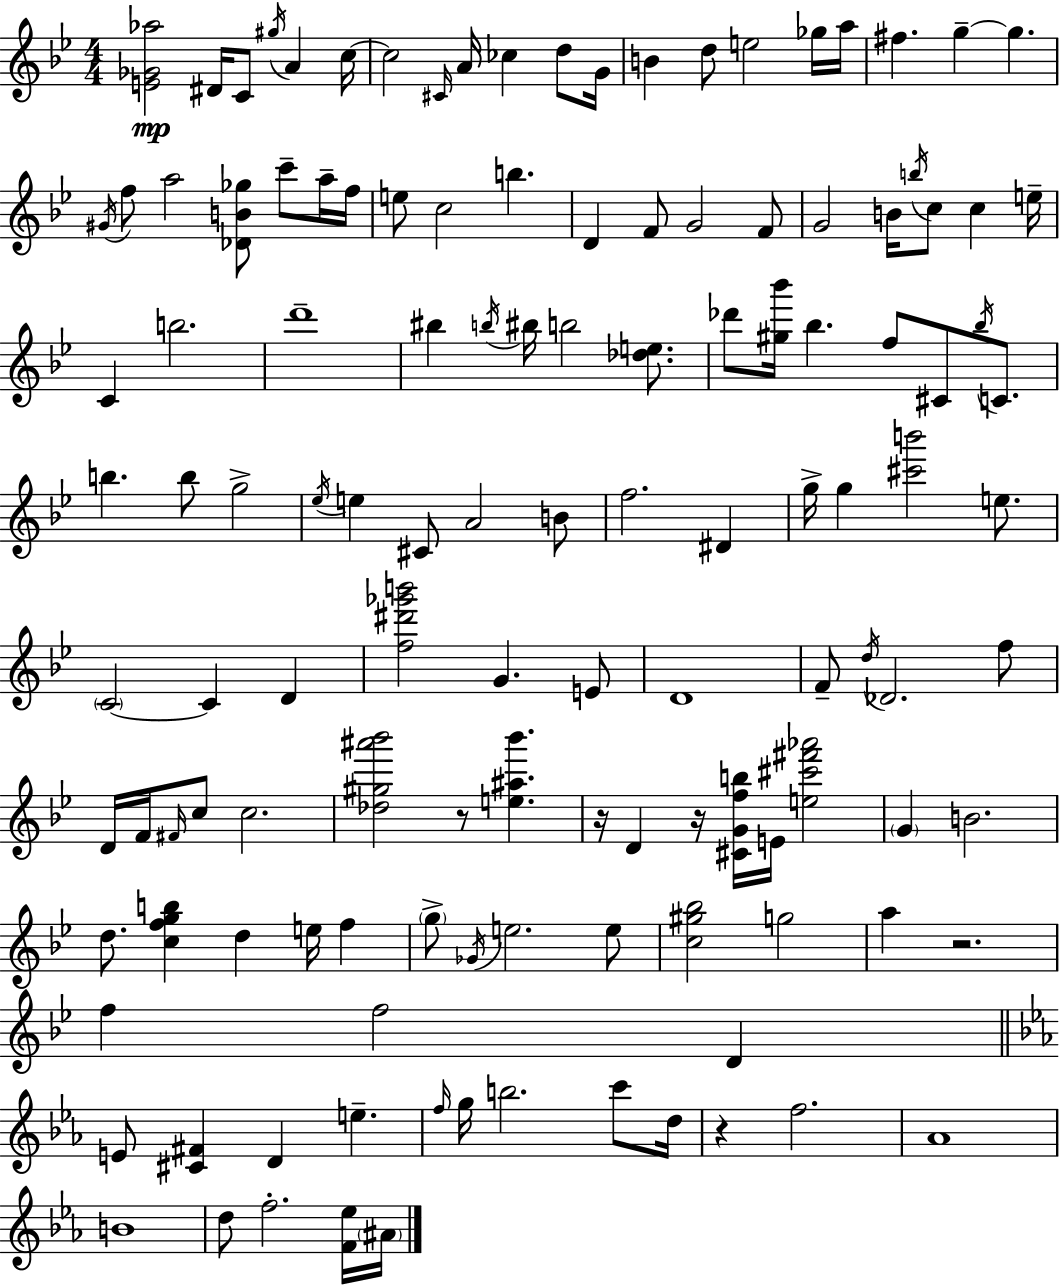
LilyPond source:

{
  \clef treble
  \numericTimeSignature
  \time 4/4
  \key g \minor
  <e' ges' aes''>2\mp dis'16 c'8 \acciaccatura { gis''16 } a'4 c''16~ | c''2 \grace { cis'16 } a'16 ces''4 d''8 g'16 | b'4 d''8 e''2 ges''16 a''16 | fis''4. g''4--~ g''4. | \break \acciaccatura { gis'16 } f''8 a''2 <des' b' ges''>8 c'''8-- a''16-- f''16 | e''8 c''2 b''4. | d'4 f'8 g'2 f'8 | g'2 b'16 \acciaccatura { b''16 } c''8 c''4 e''16-- | \break c'4 b''2. | d'''1-- | bis''4 \acciaccatura { b''16 } bis''16 b''2 <des'' e''>8. | des'''8 <gis'' bes'''>16 bes''4. f''8 cis'8 \acciaccatura { bes''16 } c'8. | \break b''4. b''8 g''2-> | \acciaccatura { ees''16 } e''4 cis'8 a'2 b'8 | f''2. dis'4 | g''16-> g''4 <cis''' b'''>2 e''8. | \break \parenthesize c'2~ c'4 d'4 | <f'' dis''' ges''' b'''>2 g'4. e'8 | d'1 | f'8-- \acciaccatura { d''16 } des'2. f''8 | \break d'16 f'16 \grace { fis'16 } c''8 c''2. | <des'' gis'' ais''' bes'''>2 r8 <e'' ais'' bes'''>4. | r16 d'4 r16 <cis' g' f'' b''>16 e'16 <e'' cis''' fis''' aes'''>2 | \parenthesize g'4 b'2. | \break d''8. <c'' f'' g'' b''>4 d''4 e''16 f''4 | \parenthesize g''8-> \acciaccatura { ges'16 } e''2. e''8 | <c'' gis'' bes''>2 g''2 | a''4 r2. | \break f''4 f''2 d'4 | \bar "||" \break \key c \minor e'8 <cis' fis'>4 d'4 e''4.-- | \grace { f''16 } g''16 b''2. c'''8 d''16 | r4 f''2. | aes'1 | \break b'1 | d''8 f''2.-. <f' ees''>16 \parenthesize ais'16 | \bar "|."
}